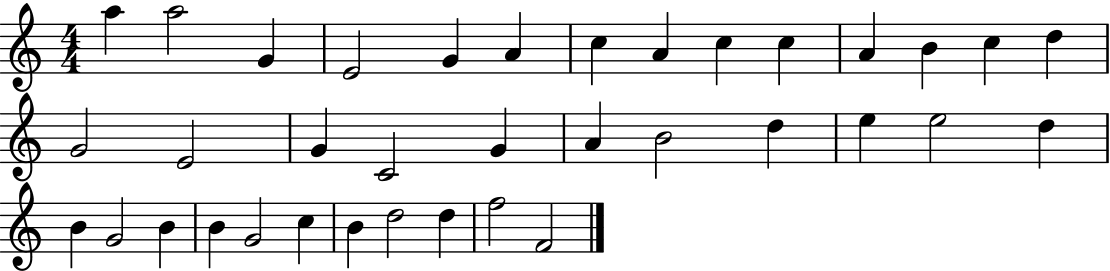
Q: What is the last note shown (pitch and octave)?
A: F4